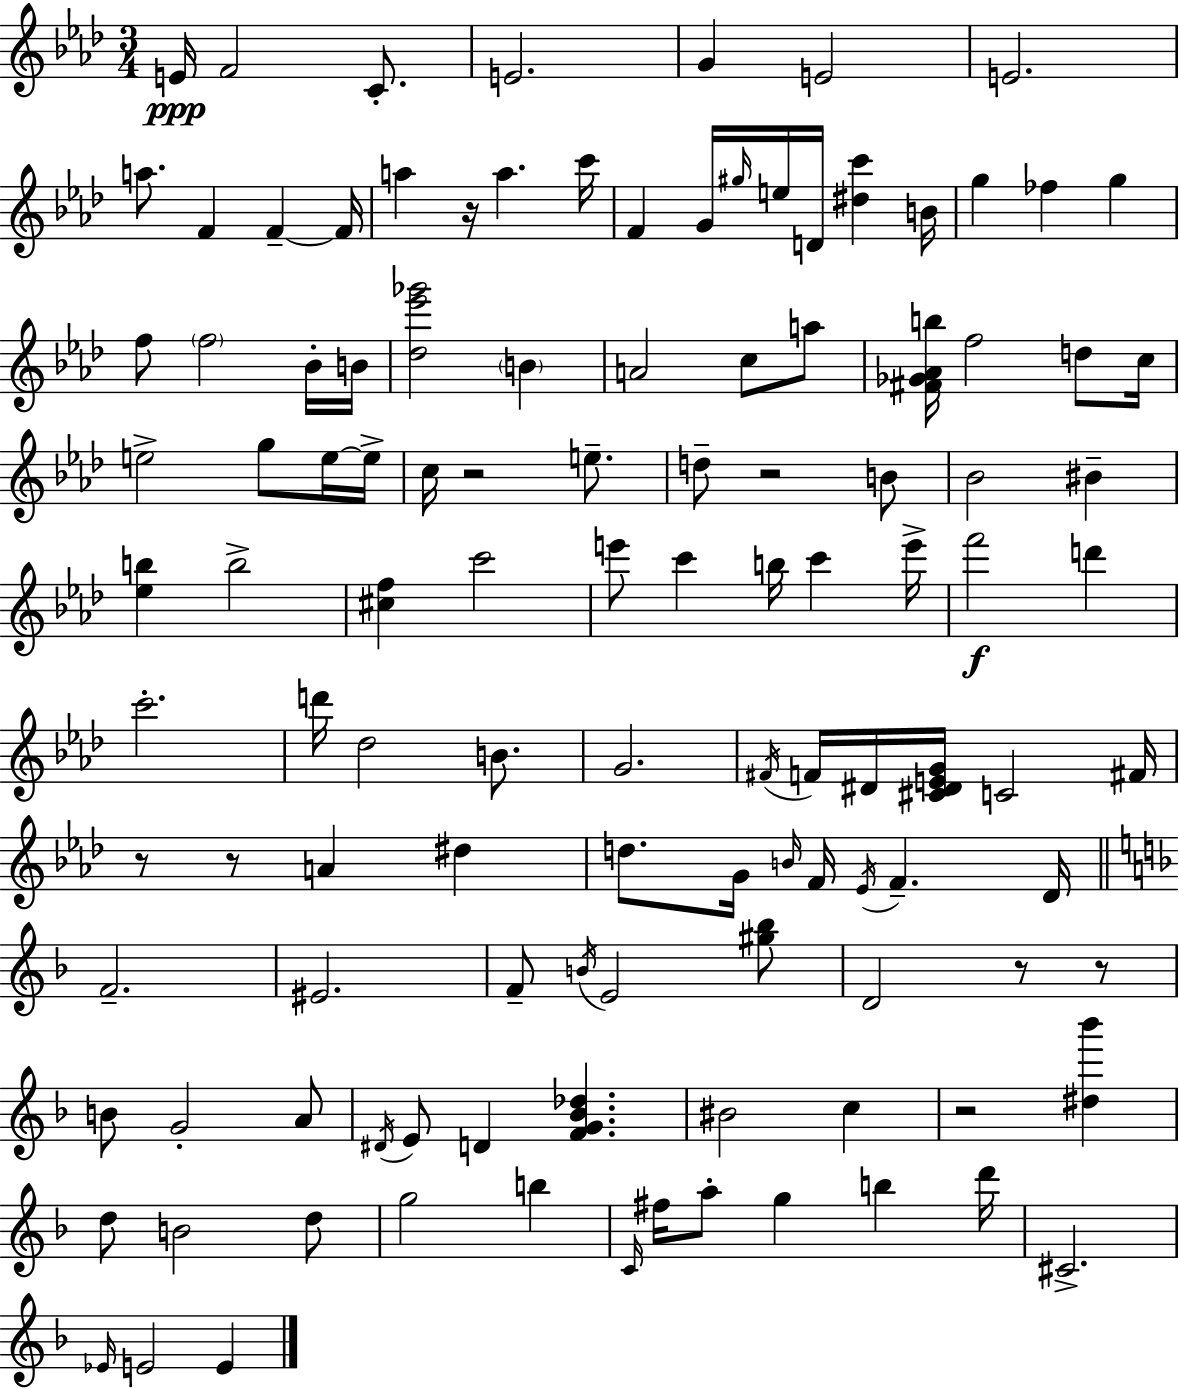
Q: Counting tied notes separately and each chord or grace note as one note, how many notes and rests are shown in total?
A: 118